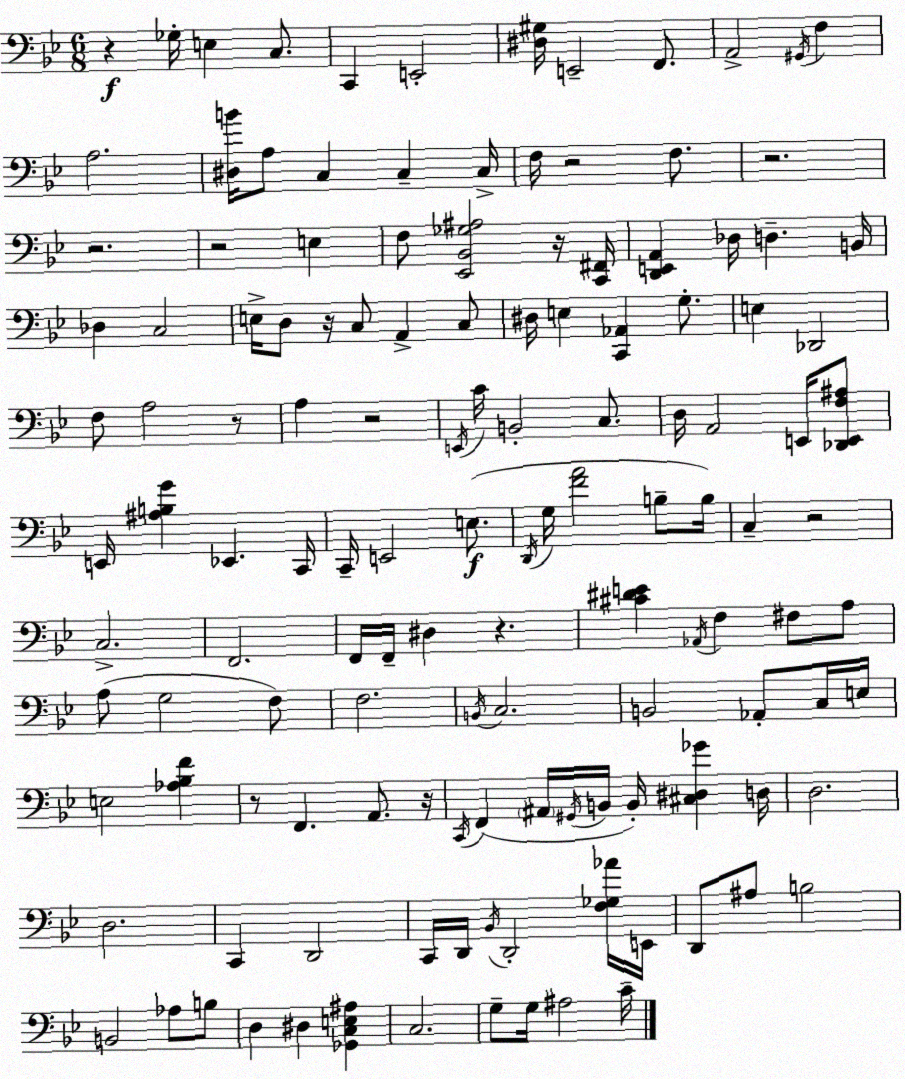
X:1
T:
M:6/8
L:1/8
K:Gm clef=bass
!f!z2 ._G,/2 =E,2 C,3/2 | C,,2 .=E,,4 | [^D,^G,]/2 !tenuto!=E,,4 F,,3/2 | !accent!A,,4 {/^G,,/2} F,2 |
A,6 | [^D,=B]/2 A, C,2 !tenuto!C,2 !accent!C,/2 | F,/2 z4 F,3/2 | z6 |
z6 | z4 =E,2 | F, [E,,B,,_G,^A,]4 z/2 [C,,^F,,]/2 | [D,,=E,,A,,]2 _D,/2 !tenuto!=D,3 =B,,/2 |
_D,2 C,4 | !accent!=E,/2 D, z/2 C, !accent!A,,2 C, | ^D,/2 =E,2 [C,,_A,,]2 .G,3/2 | =E,2 _D,,4 |
F, A,4 z | A,2 z4 | {/=E,,/2} C/2 .=B,,4 C,3/2 | D,/2 A,,4 =E,,/2 [_D,,=E,,F,^A,] |
=E,,/2 [^A,=B,G]2 _E,,3 C,,/2 | !tenuto!C,,/2 =E,,4 (!f!=E,3/2 | {/D,,/2} G,/2 [FA]4 !tenuto!=B, =B,/2) | !tenuto!C,2 z4 |
!accent!C,6 | F,,6 | F,,/2 !tenuto!F,,/2 ^D,2 z3 | [^C^D=E]2 {/_A,,/2} F,2 ^F, =A, |
(A, G,4 F,) | F,6 | {/=B,,/2} C,6 | =B,,4 ._A,, C,/2 =E,/2 |
=E,4 [_A,B,F]2 | z F,,3 A,,3/2 z/2 | {/C,,/2} (F,,2 ^A,,/2 {/^G,,/2} =B,,/2 .=B,,/2) [^C,^D,_G]2 =D,/2 | D,6 |
D,6 | C,,2 D,,4 | C,,/2 D,,/2 {/B,,/2} .D,,4 [F,_G,_A]/2 =E,,/2 | D,, ^A, =B,4 |
=B,,4 _A, =B, | D,2 ^D,2 [_G,,C,=E,^A,]2 | C,6 | !tenuto!G, G,/2 ^A,4 !tenuto!C/2 |]